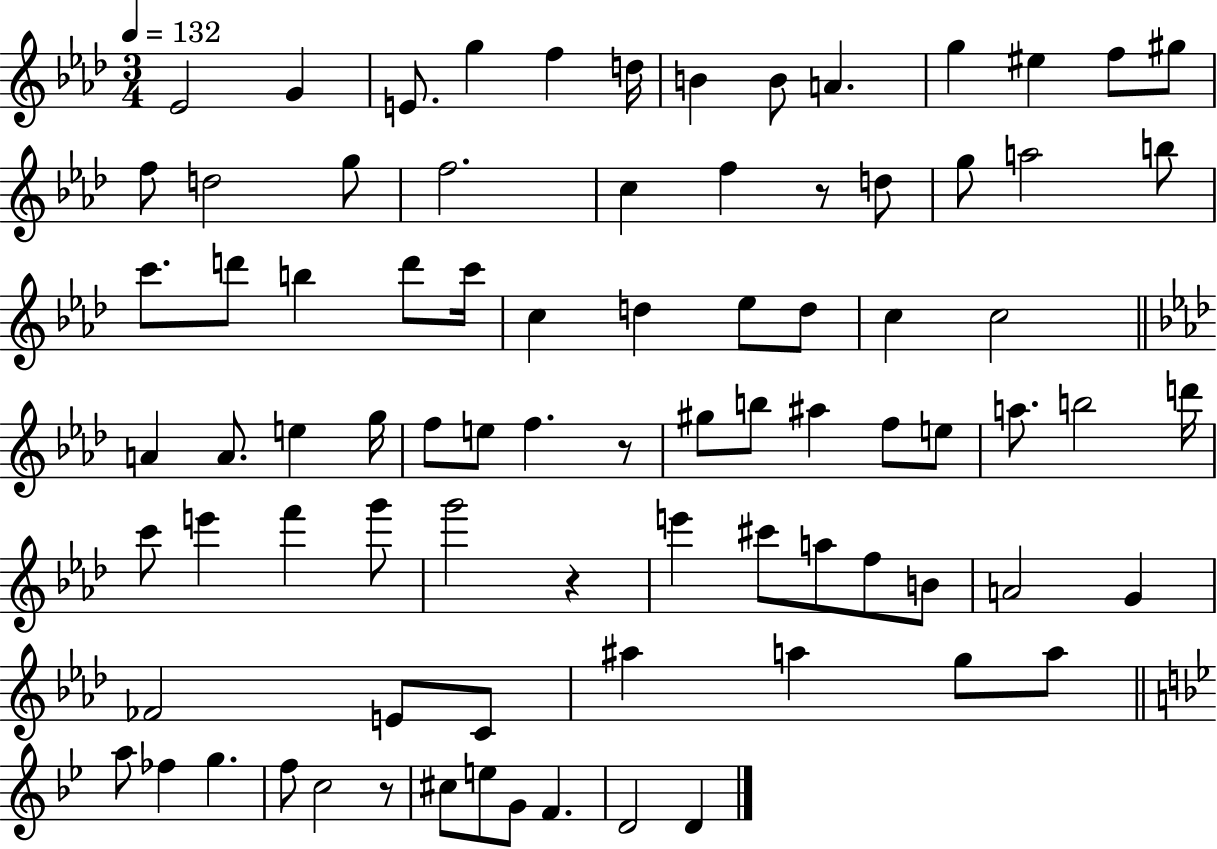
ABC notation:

X:1
T:
M:3/4
L:1/8
Q:1/4=132
K:Ab
E4 G2 | =E3/2 g2 f2 =d/2 | =B2 =B =A3 | g2 ^e2 f ^g |
f =d4 g | f6 | c2 f2 z =d | g =a4 =b |
c'3/2 =d' =b2 =d' c'/2 | c2 =d2 e =d | c2 c4 ||
K:Ab
=A2 =A3/2 =e2 g/2 | f =e f3 z | ^g =b ^a2 f =e | =a3/2 =b4 =d'/2 |
c' =e'2 f'2 g' | g'4 z2 | =e'2 ^c' =a f =B | =A4 G2 |
_F4 =E C | ^a2 =a2 g =a ||
K:Bb
a _f2 g3 | f c4 z | ^c =e G F3 | D4 D2 |]